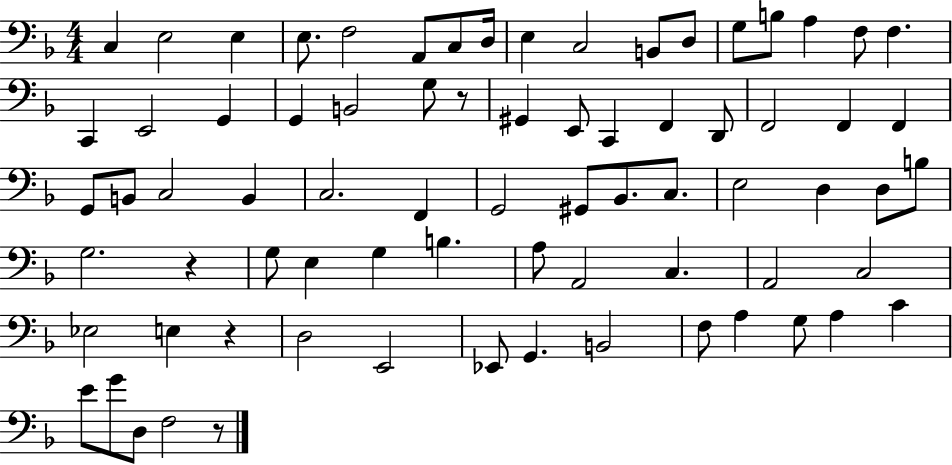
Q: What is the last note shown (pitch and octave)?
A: F3